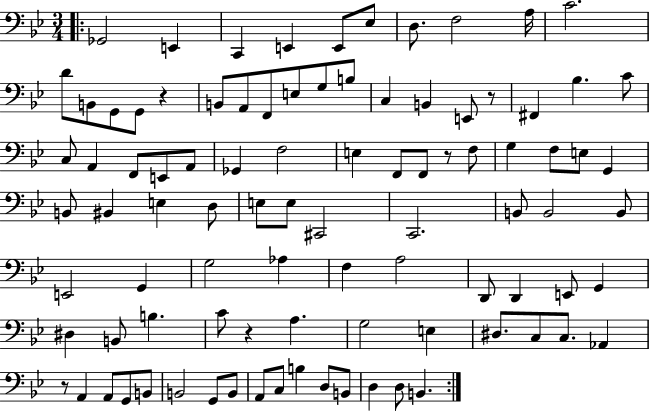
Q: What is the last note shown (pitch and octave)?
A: B2